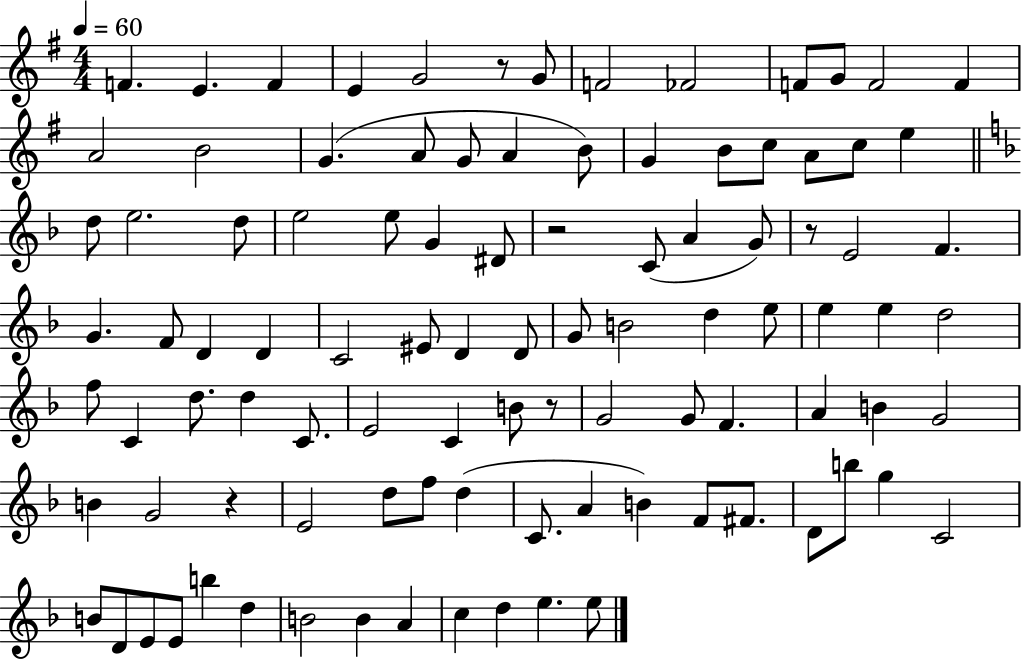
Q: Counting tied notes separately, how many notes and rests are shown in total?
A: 99